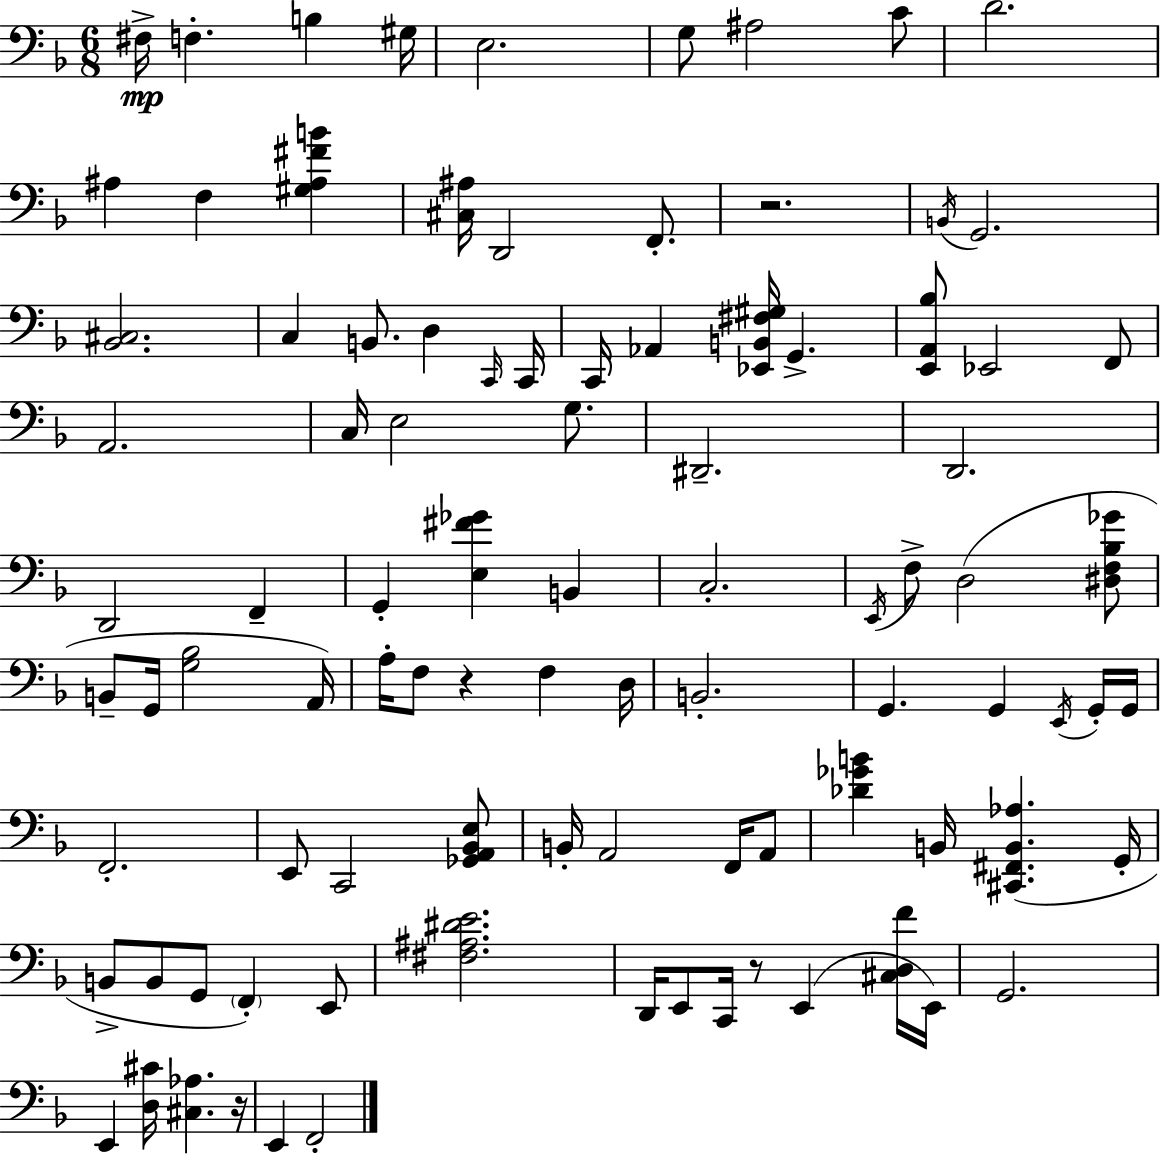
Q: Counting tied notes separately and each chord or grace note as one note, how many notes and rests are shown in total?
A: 94